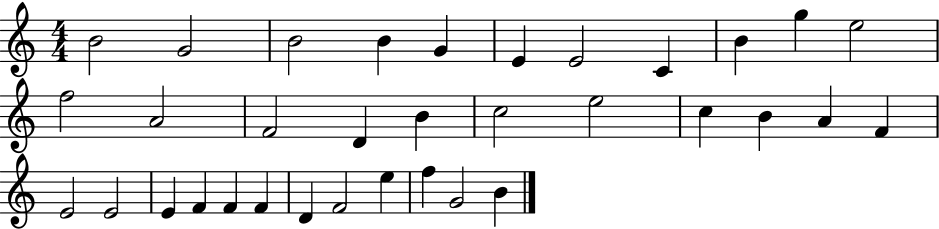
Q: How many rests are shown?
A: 0